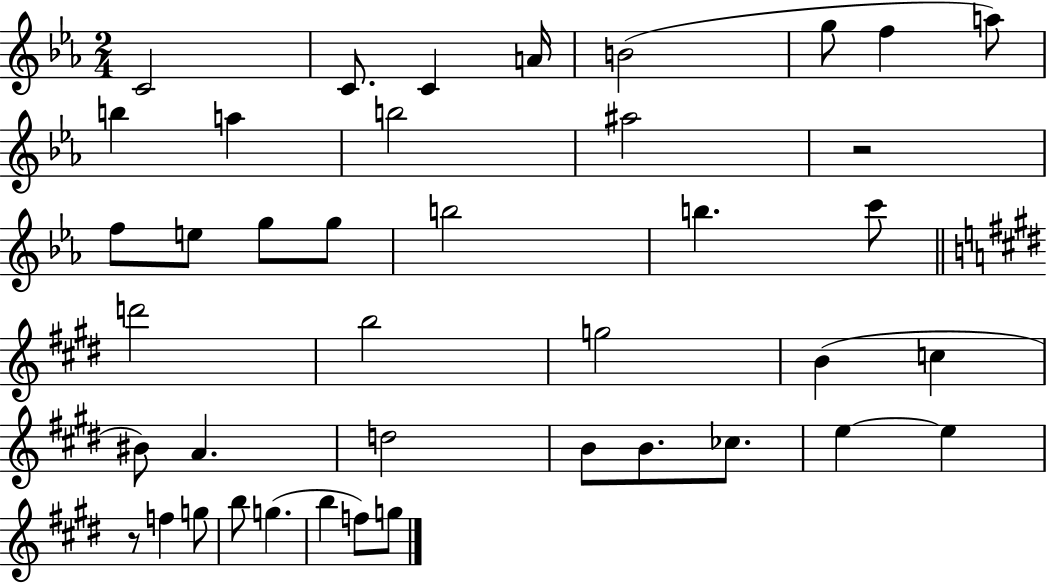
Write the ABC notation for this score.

X:1
T:
M:2/4
L:1/8
K:Eb
C4 | C3/2 C2 =A/2 | (=B4 | g f2 =a) |
=b2 =a2 | =b4 | ^a4 | z4 |
f =e g g | =b4 | =b3 c' ||
K:E
=d'4 | b4 | =g4 | (B2 =c2 |
^B) A3 | =d4 | B B3/2 _c3/2 | e2- e2 |
z =f2 =g | b (=g3 | b2 =f) =g |]